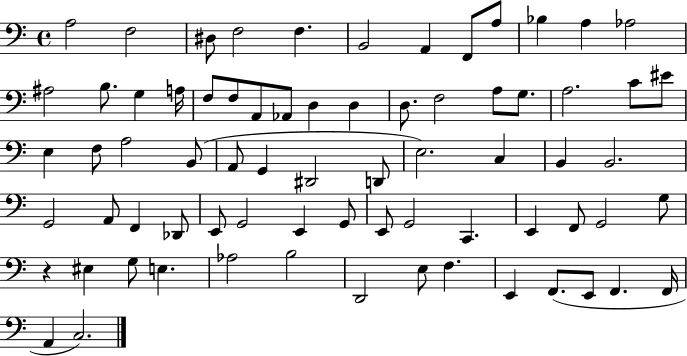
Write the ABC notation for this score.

X:1
T:
M:C
L:1/8
K:C clef=bass
A,4 F,4 | ^D, F,4 F,3 | B,,4 A,,2 F,, A, | _B,2 A,2 _A,4 |
^A,4 B,3/2 G,2 =A,/2 | F, F, A,, _A,, D,2 D,2 | D,3/2 F,4 A, G,3/2 | A,6 C ^E |
E,2 F, A,4 (B,, | A,, G,,2 ^D,,4 =D,, | E,6) C,2 | B,,2 B,,6 |
G,,4 A,, F,,2 _D,, | E,, G,,4 E,,2 G,, | E,, G,,4 C,,3 | E,,2 F,, G,,4 G, |
z2 ^E,2 G, =E,3 | _A,4 B,4 | D,,4 E, F,3 | E,,2 (F,,3/2 E,, F,,3 F,,/2 |
A,,2 C,6) |]